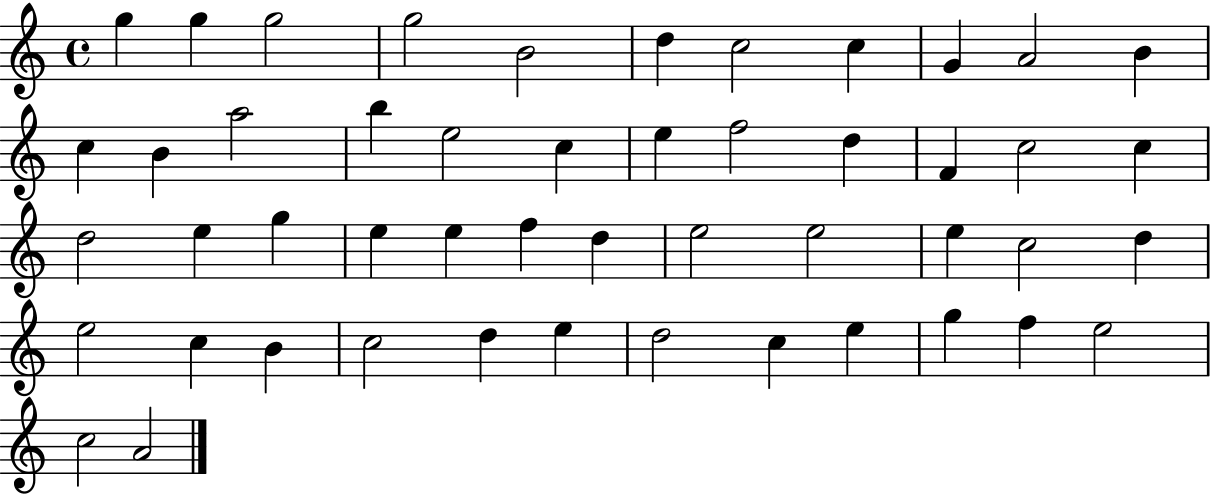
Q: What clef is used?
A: treble